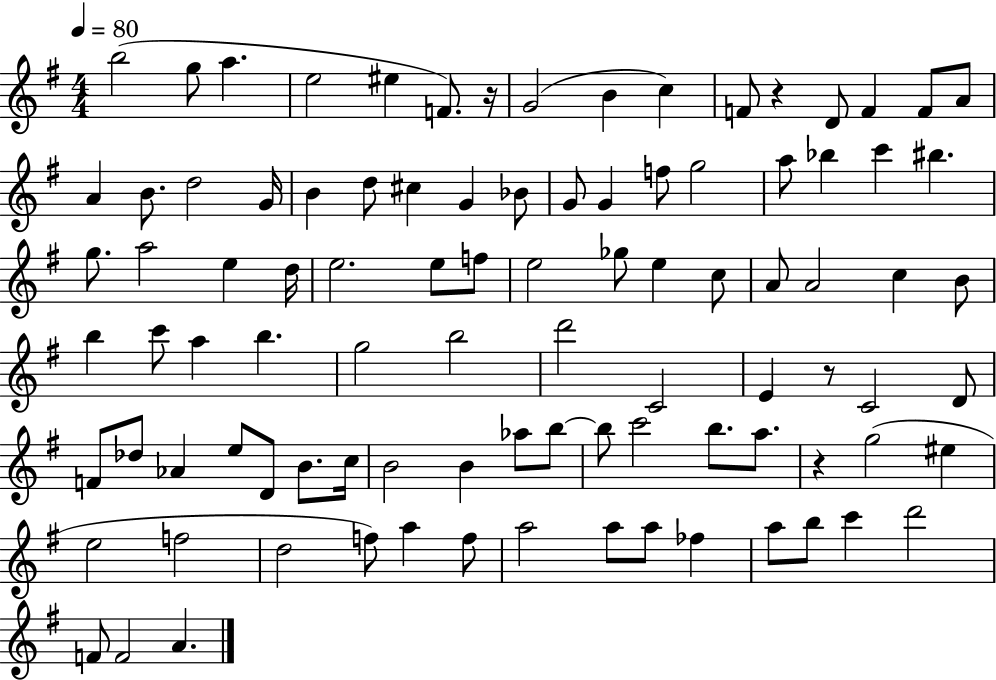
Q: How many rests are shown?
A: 4